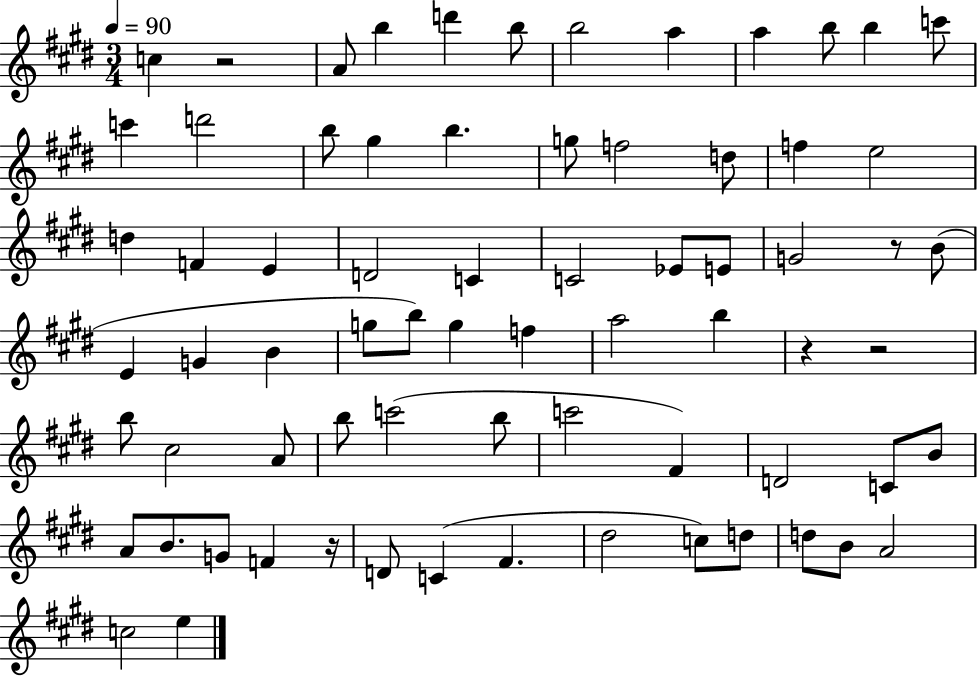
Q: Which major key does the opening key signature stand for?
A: E major